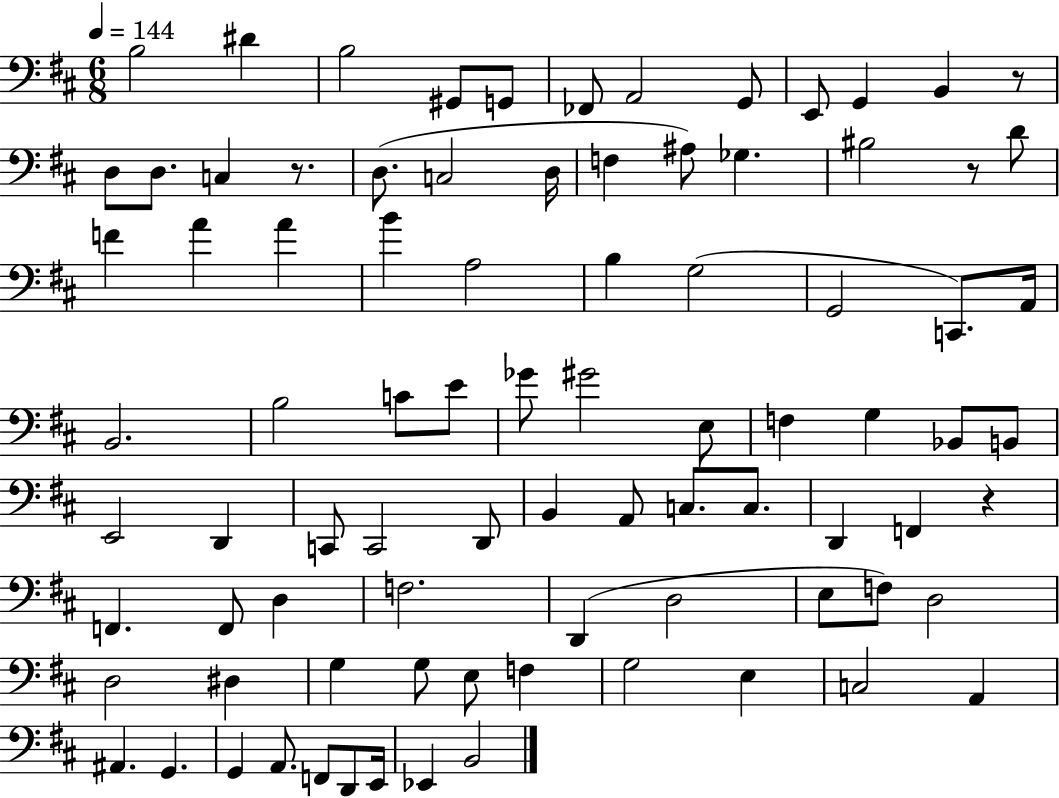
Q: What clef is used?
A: bass